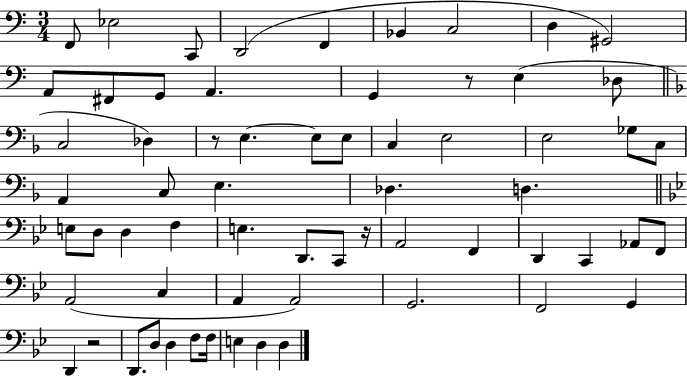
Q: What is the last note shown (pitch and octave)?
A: D3